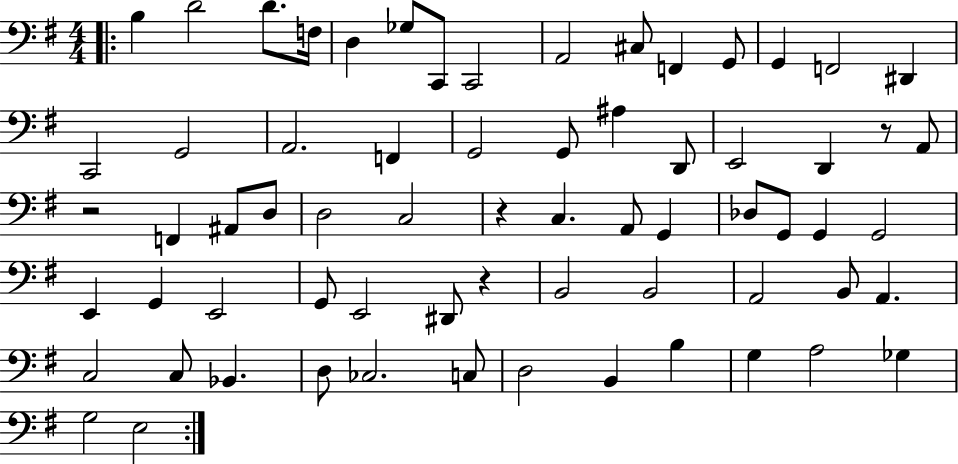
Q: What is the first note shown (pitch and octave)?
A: B3